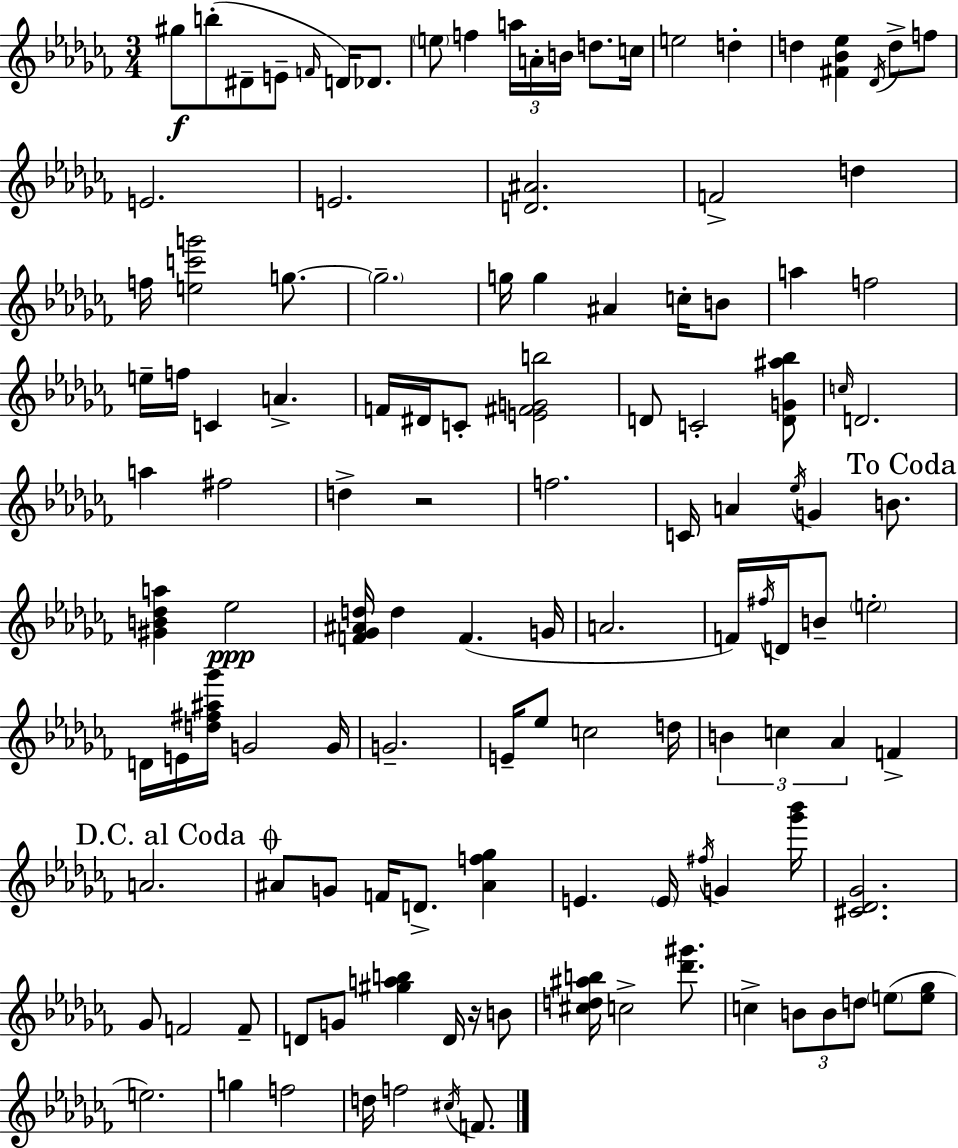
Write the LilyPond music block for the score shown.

{
  \clef treble
  \numericTimeSignature
  \time 3/4
  \key aes \minor
  gis''8\f b''8-.( dis'8-- e'8-- \grace { f'16 }) d'16 des'8. | \parenthesize e''8 f''4 \tuplet 3/2 { a''16 a'16-. b'16 } d''8. c''16 | e''2 d''4-. | d''4 <fis' bes' ees''>4 \acciaccatura { des'16 } d''8-> f''8 | \break e'2. | e'2. | <d' ais'>2. | f'2-> d''4 | \break f''16 <e'' c''' g'''>2 g''8.~ | \parenthesize g''2.-- | g''16 g''4 ais'4 c''16-. b'8 | a''4 f''2 | \break e''16-- f''16 c'4 a'4.-> | f'16 dis'16 c'8-. <e' fis' g' b''>2 | d'8 c'2-. <d' g' ais'' bes''>8 | \grace { c''16 } d'2. | \break a''4 fis''2 | d''4-> r2 | f''2. | c'16 a'4 \acciaccatura { ees''16 } g'4 b'8. | \break \once \override Score.RehearsalMark.break-visibility = #begin-of-line-invisible \once \override Score.RehearsalMark.self-alignment-X = #RIGHT \mark "To Coda" <gis' b' des'' a''>4 ees''2\ppp | <f' ges' ais' d''>16 d''4 f'4.( g'16 | a'2. | f'16) \acciaccatura { fis''16 } d'16 b'8-- \parenthesize e''2-. | \break d'16 e'16 <d'' fis'' ais'' ges'''>16 g'2 g'16 | g'2.-- | e'16-- ees''8 c''2 d''16 | \tuplet 3/2 { b'4 c''4 aes'4 } f'4-> | \break a'2. | \once \override Score.RehearsalMark.break-visibility = #begin-of-line-invisible \once \override Score.RehearsalMark.self-alignment-X = #RIGHT \mark "D.C. al Coda" <>^\markup { \musicglyph "scripts.coda" } ais'8 g'8 f'16 d'8.-> <ais' f'' ges''>4 | e'4. \parenthesize e'16 \acciaccatura { fis''16 } g'4 <ges''' bes'''>16 | <cis' des' ges'>2. | \break ges'8 f'2 f'8-- | d'8 g'8 <gis'' a'' b''>4 d'16 r16 b'8 | <cis'' d'' ais'' b''>16 c''2-> <des''' gis'''>8. | c''4-> \tuplet 3/2 { b'8 b'8 d''8 } \parenthesize e''8( <e'' ges''>8 | \break e''2.) | g''4 f''2 | d''16 f''2 \acciaccatura { cis''16 } f'8. | \bar "|."
}